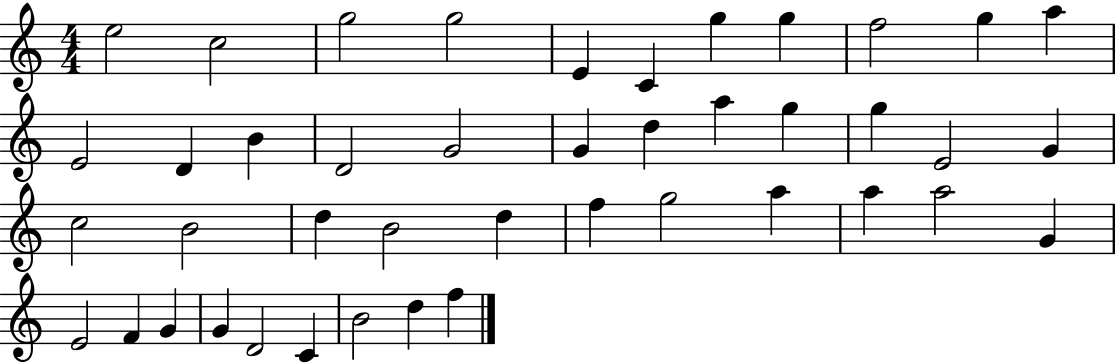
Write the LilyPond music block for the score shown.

{
  \clef treble
  \numericTimeSignature
  \time 4/4
  \key c \major
  e''2 c''2 | g''2 g''2 | e'4 c'4 g''4 g''4 | f''2 g''4 a''4 | \break e'2 d'4 b'4 | d'2 g'2 | g'4 d''4 a''4 g''4 | g''4 e'2 g'4 | \break c''2 b'2 | d''4 b'2 d''4 | f''4 g''2 a''4 | a''4 a''2 g'4 | \break e'2 f'4 g'4 | g'4 d'2 c'4 | b'2 d''4 f''4 | \bar "|."
}